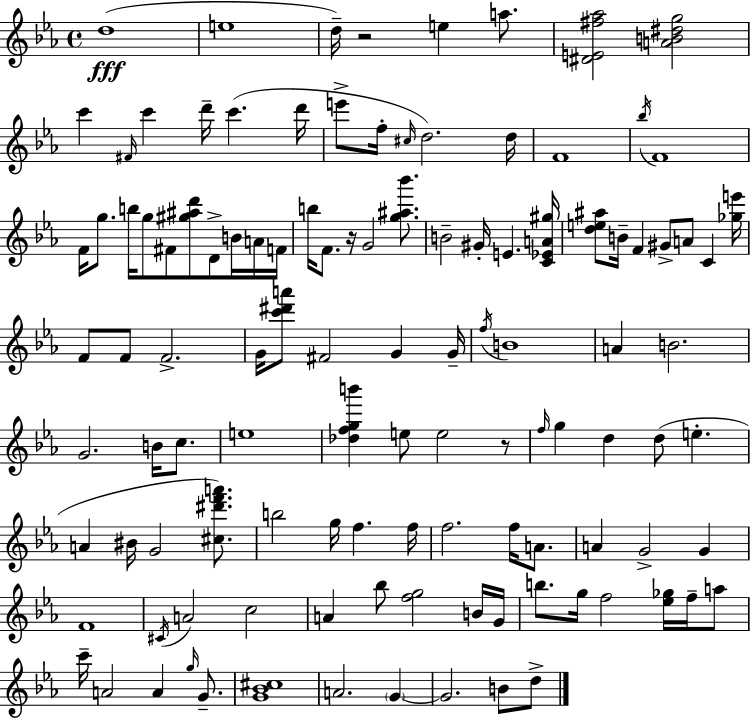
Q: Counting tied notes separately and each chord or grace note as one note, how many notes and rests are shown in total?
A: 113